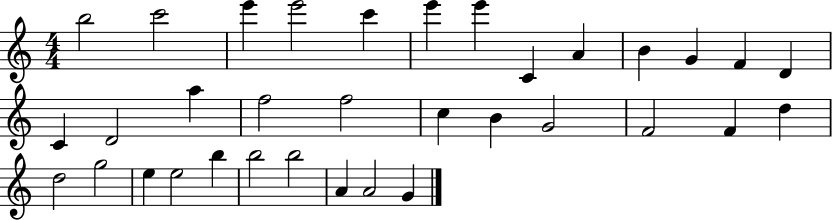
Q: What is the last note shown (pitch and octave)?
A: G4